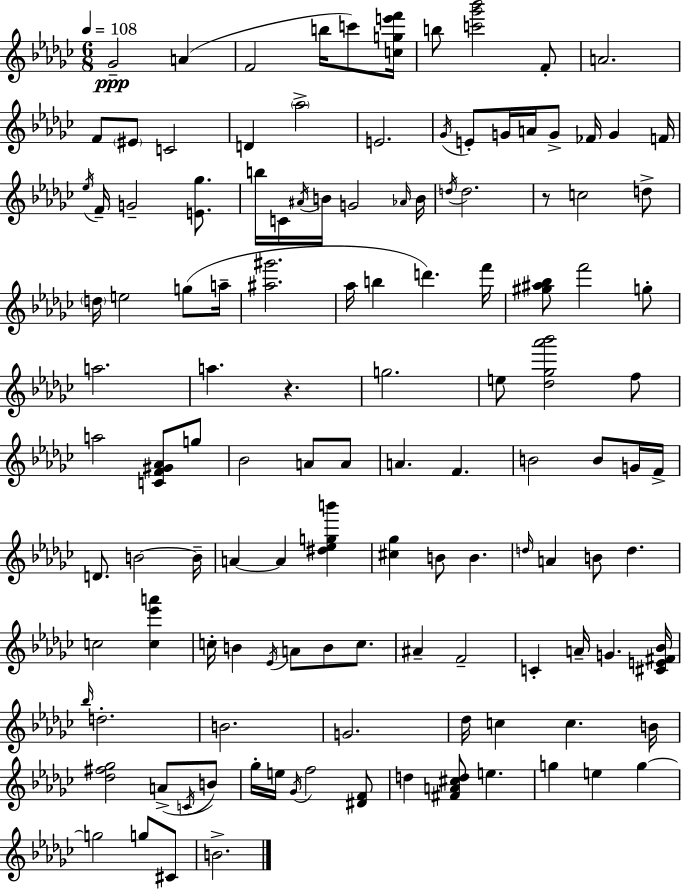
{
  \clef treble
  \numericTimeSignature
  \time 6/8
  \key ees \minor
  \tempo 4 = 108
  ges'2--\ppp a'4( | f'2 b''16 c'''8) <c'' g'' e''' f'''>16 | b''8 <c''' ges''' bes'''>2 f'8-. | a'2. | \break f'8 \parenthesize eis'8 c'2 | d'4 \parenthesize aes''2-> | e'2. | \acciaccatura { ges'16 } e'8-. g'16 a'16 g'8-> fes'16 g'4 f'16 | \break \acciaccatura { ees''16 } f'16-- g'2-- <e' ges''>8. | b''16 c'16 \acciaccatura { ais'16 } b'16 g'2 \grace { aes'16 } b'16 | \acciaccatura { d''16 } d''2. | r8 c''2 d''8-> | \break \parenthesize d''16 e''2 g''8( a''16-- | <ais'' gis'''>2. | aes''16 b''4 d'''4.) f'''16 | <gis'' ais'' bes''>8 f'''2 g''8-. | \break a''2. | a''4. r4. | g''2. | e''8 <des'' ges'' aes''' bes'''>2 f''8 | \break a''2 <c' f' gis' aes'>8 g''8 | bes'2 a'8 a'8 | a'4. f'4. | b'2 b'8 g'16 f'16-> | \break d'8. b'2~ b'16-- | a'4~ a'4 <dis'' ees'' g'' b'''>4 | <cis'' ges''>4 b'8 b'4. | \grace { d''16 } a'4 b'8 d''4. | \break c''2 <c'' ees''' a'''>4 | c''16-. b'4 \acciaccatura { ees'16 } a'8 b'8 c''8. | ais'4-- f'2-- | c'4-. a'16-- g'4. <cis' e' fis' bes'>16 | \break \grace { bes''16 } d''2.-. | b'2. | g'2. | des''16 c''4 c''4. b'16 | \break <des'' fis'' ges''>2 a'8->( \acciaccatura { c'16 } b'8) | ges''16-. e''16 \acciaccatura { ges'16 } f''2 <dis' f'>8 | d''4 <fis' a' cis'' d''>8 e''4. | g''4 e''4 g''4~ | \break g''2 g''8 cis'8 | b'2.-> | \bar "|."
}